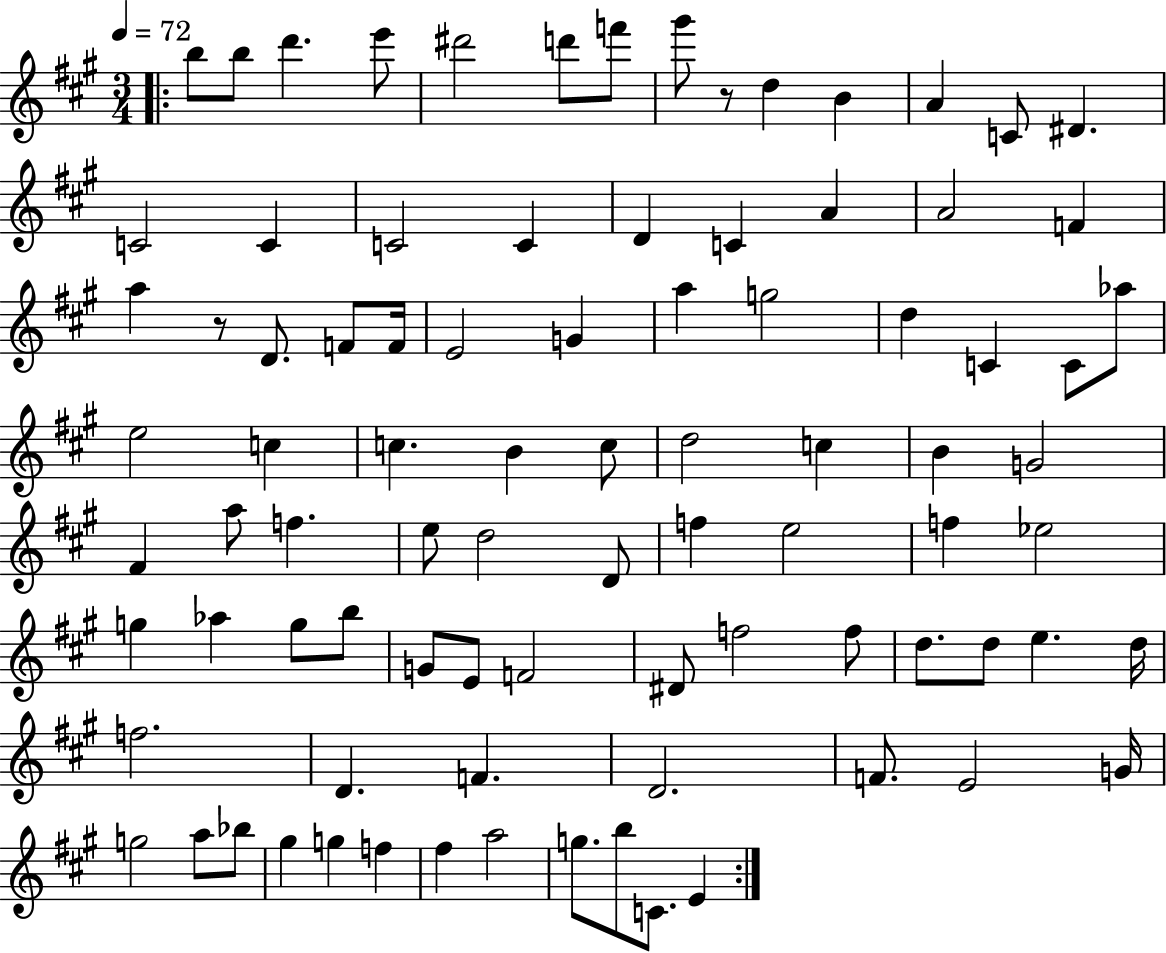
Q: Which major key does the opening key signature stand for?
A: A major